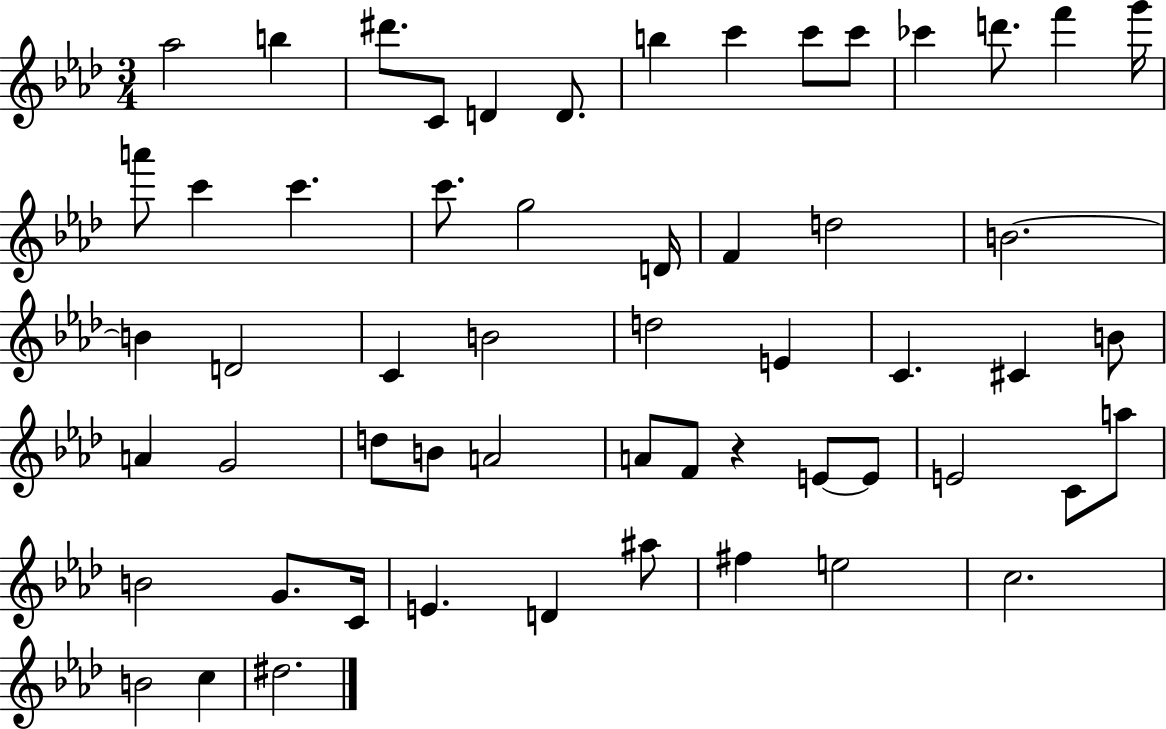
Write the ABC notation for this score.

X:1
T:
M:3/4
L:1/8
K:Ab
a4 =b2 | ^d'3/2 C =D2 =D3/2 | =b2 c'2 c' c' | _c'2 =d'3/2 f'2 g'/2 |
=a' c'2 c'3 | c'3/2 g4 =D/2 | F2 =d4 | =B6- |
=B2 =D4 | C2 =B4 | =d4 =E2 | C3 ^C2 =B |
=A2 G4 | =d =B =A4 | =A F z2 =E- =E | =E4 C =a |
=B4 G3/2 C/2 | =E3 =D2 ^a | ^f2 =e4 | c6 |
=B4 c2 | ^d6 |]